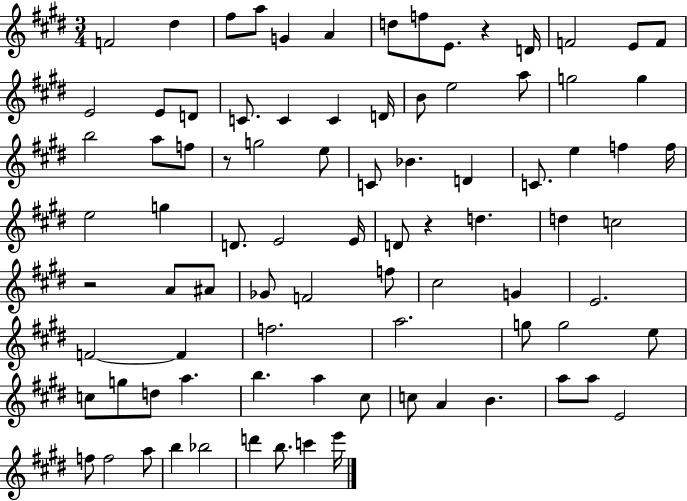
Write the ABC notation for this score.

X:1
T:
M:3/4
L:1/8
K:E
=F4 d2 | f a =G2 A2 | =d =f E3/2 z2 =D/2 | =F4 E =F |
E4 E =D | =C3/2 =C2 =C2 =D/2 | B e4 a | =g4 =g2 |
b4 a =f | z =g4 e | =C _B3 =D2 | =C3/2 e2 =f2 =f/2 |
e4 =g2 | =D3/2 E4 E/2 | =D z2 =d3 | =d2 =c4 |
z4 A ^A | _G =F4 =f | c4 =G2 | E6 |
=F4- =F2 | =f6 | a6 | =g =g4 e |
=c =g =d a3 | b3 a2 c | =c A2 B3 | a a E4 |
=f =f4 a | b2 _b4 | =d'2 b3/2 =c'2 e'/2 |]